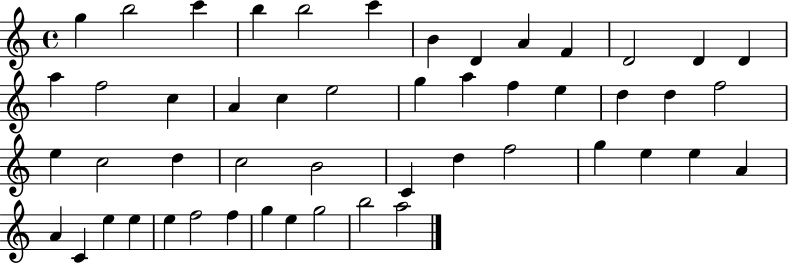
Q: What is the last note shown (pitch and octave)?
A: A5